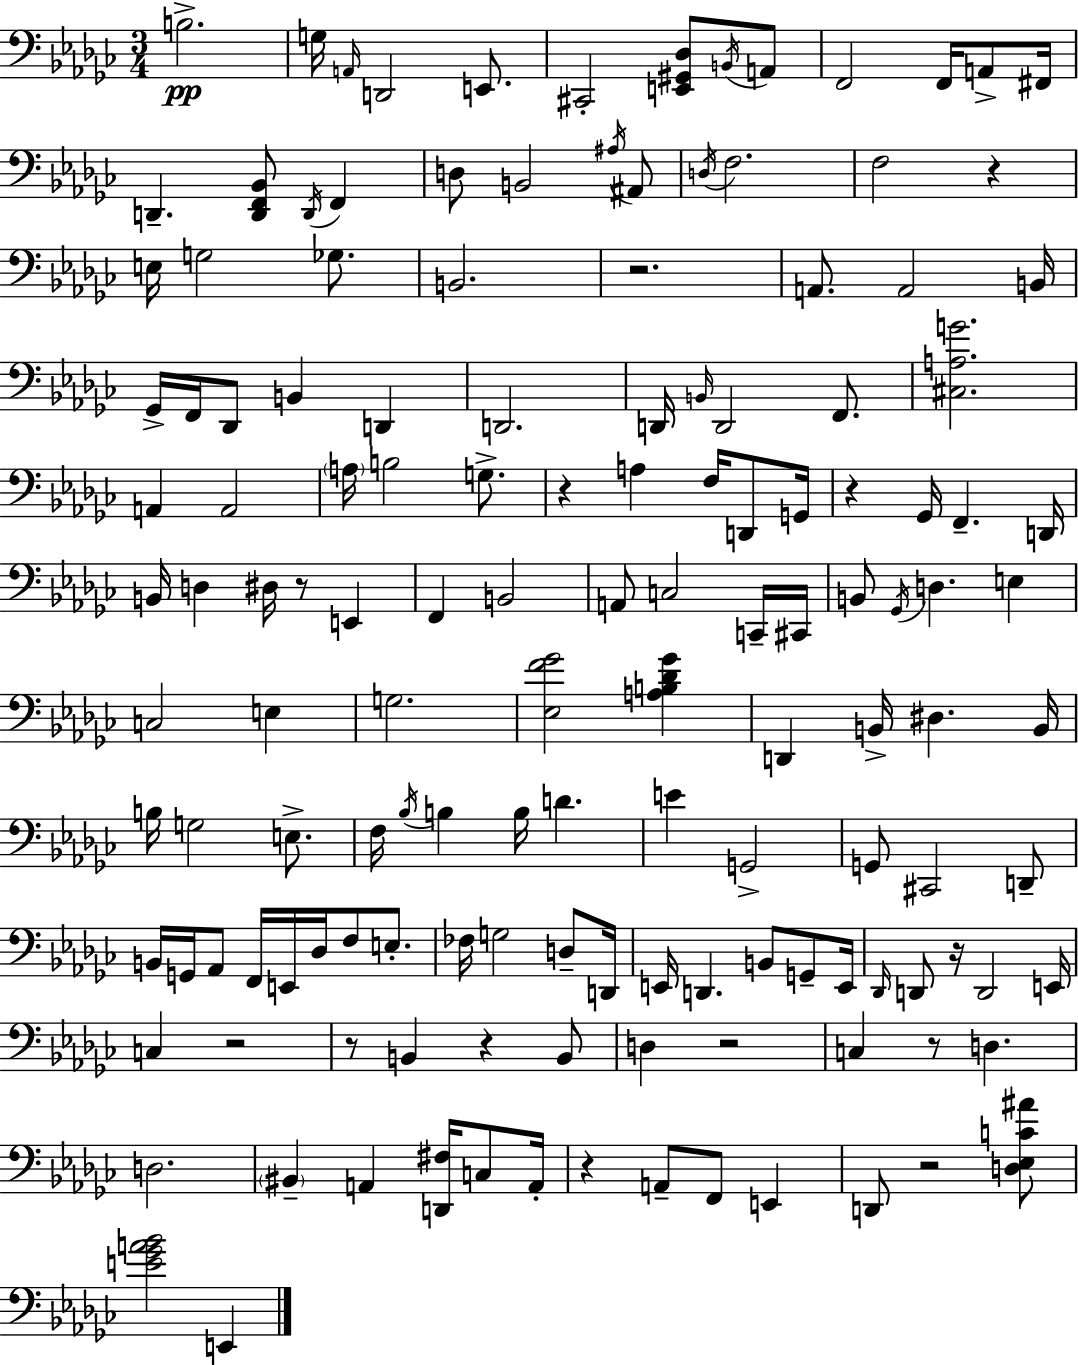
X:1
T:
M:3/4
L:1/8
K:Ebm clef=bass
!pp!!accent!=B,6 | =G,/2 {=A,,/2} =D,,4 =E,,3/2 | .^C,,4 [=E,,^G,,D,] {/=B,,/2} =A,, | F,,4 F,,/2 !accent!=A,, ^F,,/2 |
!tenuto!=D,,3 [=D,,F,,B,,] {/=D,,/2} F,,2 | =D, =B,,4 {/^A,/2} ^A,, | {/=D,/2} F,6 | F,4 z2 |
=E,/2 =G,4 _G,3/2 | =B,,6 | z6 | =A,,3/2 =A,,4 =B,,/2 |
!accent!G,,/2 F,,/2 D,, =B,,2 =D,,2 | =D,,6 | =D,,/2 {=B,,/2} =D,,4 F,,3/2 | [^C,=A,=G]6 |
=A,,2 =A,,4 | =A,/2 =B,4 !accent!=G,3/2 | z2 =A,2 F,/2 =D,, =G,,/2 | z2 G,,/2 !tenuto!F,,3 =D,,/2 |
=B,,/2 =D,2 ^D,/2 z =E,,2 | F,,2 =B,,4 | =A,, =C,4 !tenuto!=C,,/2 ^C,,/2 | =B,, {/G,,/2} =D,3 =E,2 |
=C,4 =E,2 | =G,6 | [E,FG]4 [=A,=B,DG]2 | =D,,2 !accent!=B,,/2 ^D,3 =B,,/2 |
=B,/2 =G,4 !accent!=E,3/2 | F,/2 {/B,/2} =B,2 =B,/2 =D3 | =E2 !accent!=G,,4 | =G,, ^C,,4 !tenuto!=D,, |
=B,,/2 =G,,/2 A,, F,,/2 =E,,/2 D,/2 F, .=E,3/2 | _F,/2 =G,4 !tenuto!=D, =D,,/2 | =E,,/2 =D,,3 =B,, !tenuto!=G,, =E,,/2 | {D,,/2} =D,, z/2 =D,,4 =E,,/2 |
=C,2 z4 | z =B,,2 z2 =B,, | =D,2 z4 | =C,2 z =D,3 |
=D,6 | !tenuto!^B,,2 =A,,2 [=D,,^F,]/2 =C, .=A,,/2 | z2 !tenuto!=A,, F,, =E,,2 | =D,, z4 [=D,E,=C^A] |
[=EG=AB]4 =E,,2 |]